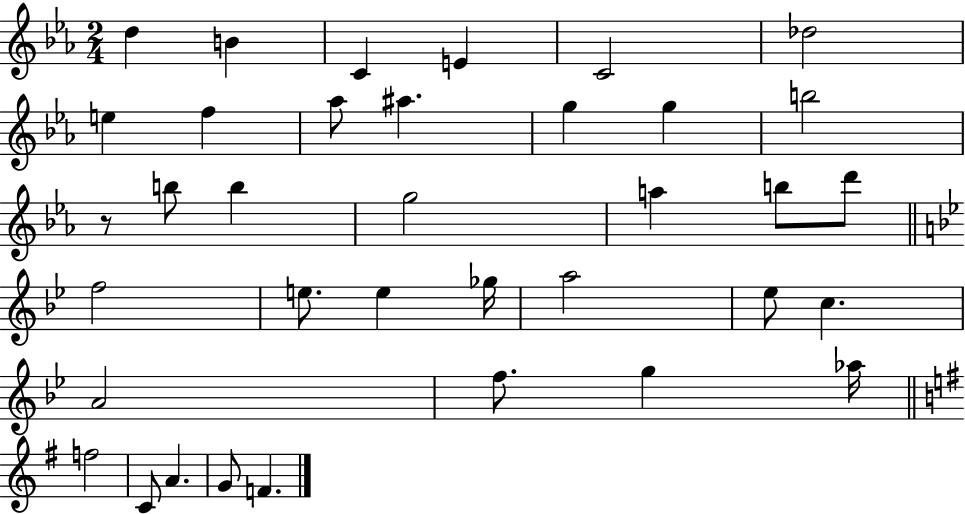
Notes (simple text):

D5/q B4/q C4/q E4/q C4/h Db5/h E5/q F5/q Ab5/e A#5/q. G5/q G5/q B5/h R/e B5/e B5/q G5/h A5/q B5/e D6/e F5/h E5/e. E5/q Gb5/s A5/h Eb5/e C5/q. A4/h F5/e. G5/q Ab5/s F5/h C4/e A4/q. G4/e F4/q.